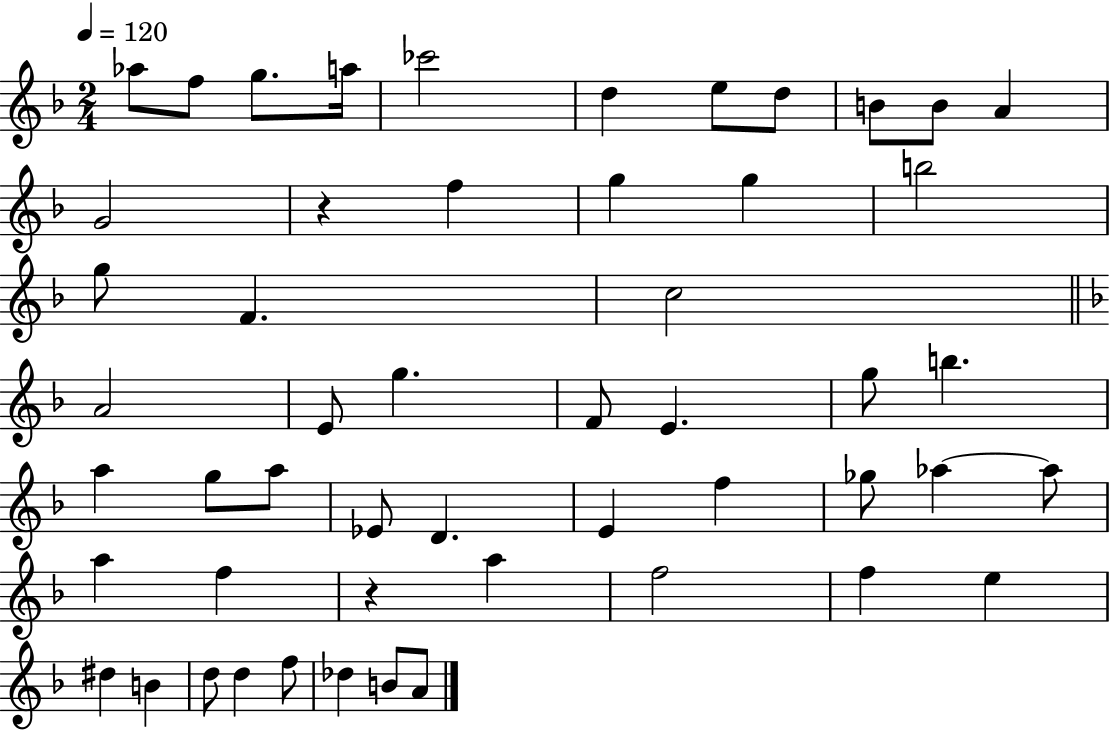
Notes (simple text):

Ab5/e F5/e G5/e. A5/s Cb6/h D5/q E5/e D5/e B4/e B4/e A4/q G4/h R/q F5/q G5/q G5/q B5/h G5/e F4/q. C5/h A4/h E4/e G5/q. F4/e E4/q. G5/e B5/q. A5/q G5/e A5/e Eb4/e D4/q. E4/q F5/q Gb5/e Ab5/q Ab5/e A5/q F5/q R/q A5/q F5/h F5/q E5/q D#5/q B4/q D5/e D5/q F5/e Db5/q B4/e A4/e